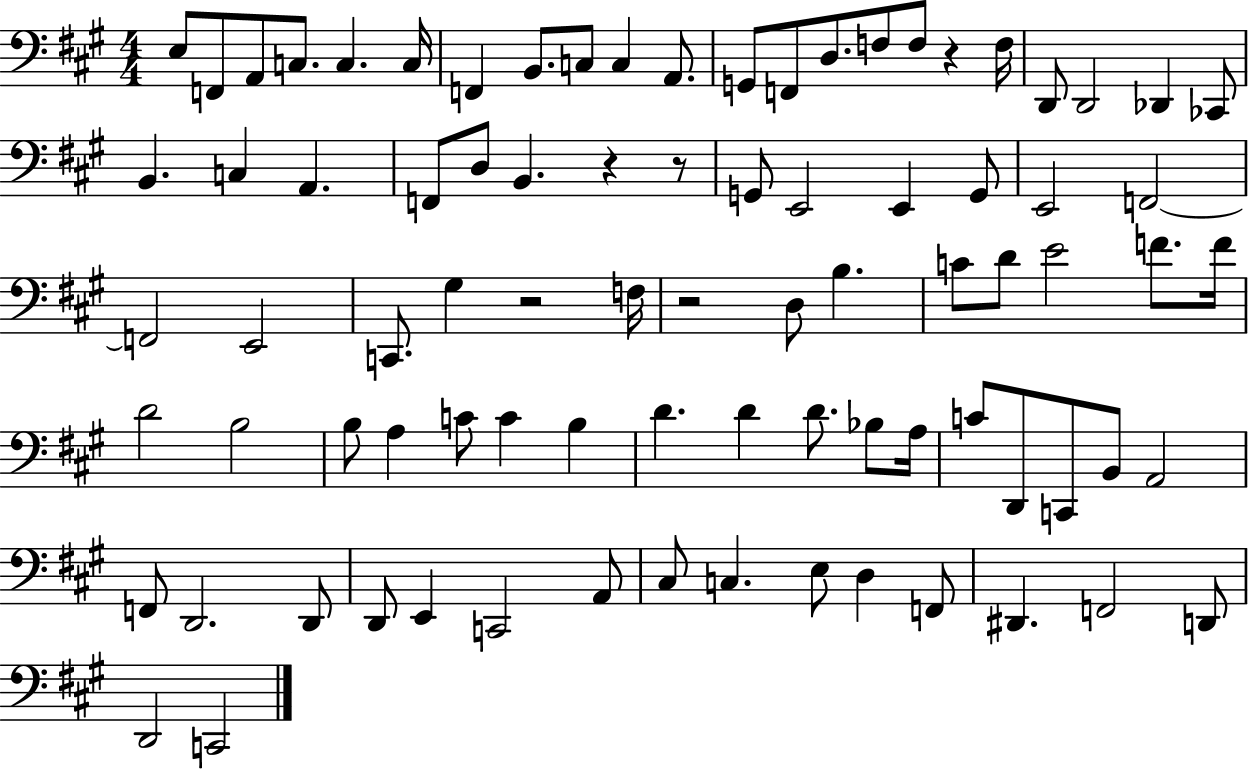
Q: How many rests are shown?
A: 5